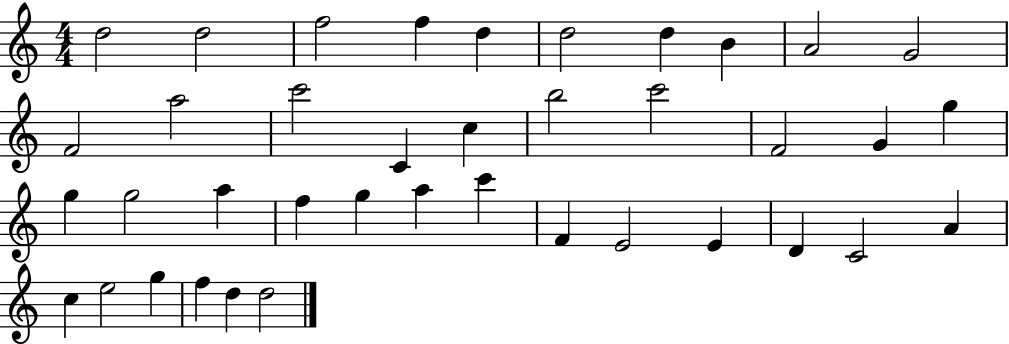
{
  \clef treble
  \numericTimeSignature
  \time 4/4
  \key c \major
  d''2 d''2 | f''2 f''4 d''4 | d''2 d''4 b'4 | a'2 g'2 | \break f'2 a''2 | c'''2 c'4 c''4 | b''2 c'''2 | f'2 g'4 g''4 | \break g''4 g''2 a''4 | f''4 g''4 a''4 c'''4 | f'4 e'2 e'4 | d'4 c'2 a'4 | \break c''4 e''2 g''4 | f''4 d''4 d''2 | \bar "|."
}